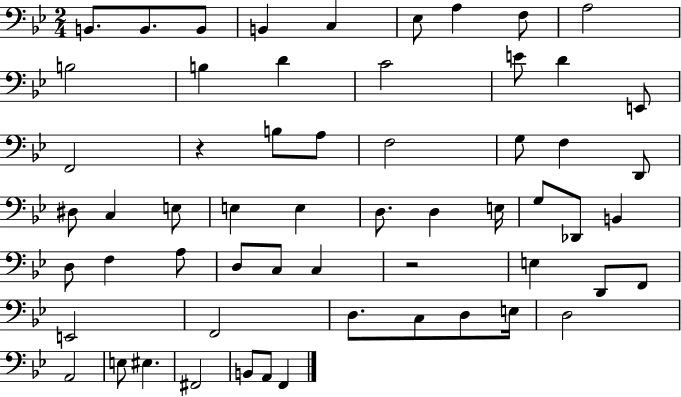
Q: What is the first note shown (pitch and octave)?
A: B2